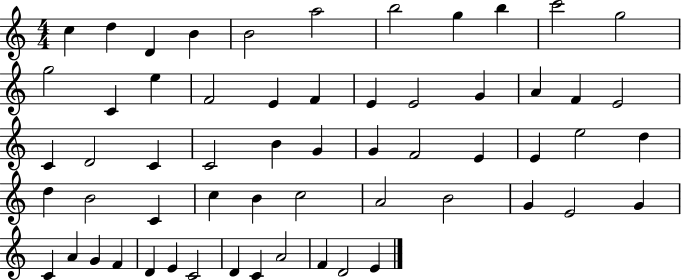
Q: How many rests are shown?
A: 0